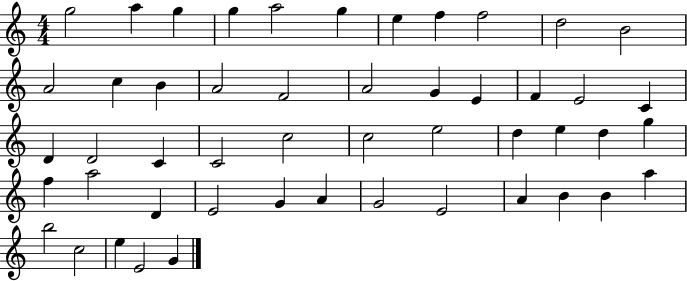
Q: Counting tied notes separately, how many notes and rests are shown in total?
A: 50